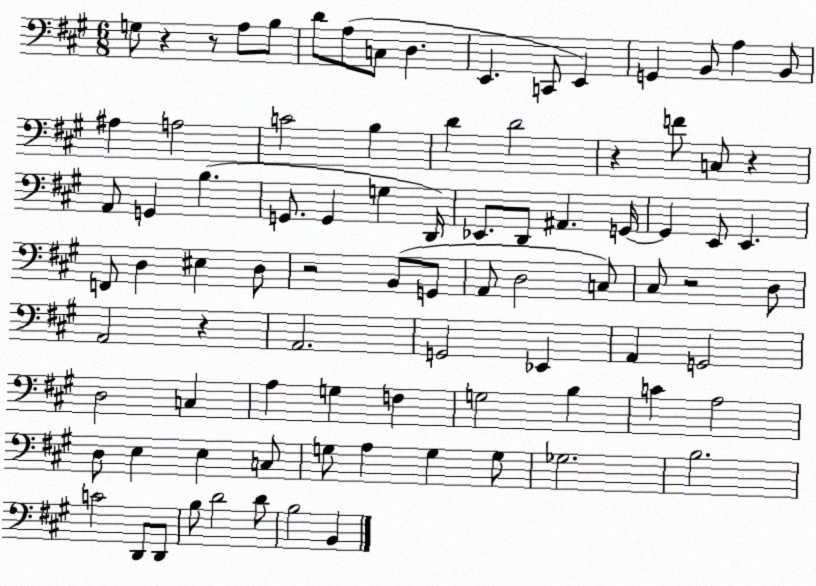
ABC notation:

X:1
T:
M:6/8
L:1/8
K:A clef=bass
=G, z2 z A, B, | D (A, =C, D,3 | E,,3 =C,, E,,2) | =G,,2 B,, A,2 B,, |
^A,2 =A,4 | =C4 B,2 | D2 D4 | z2 =F =C, z2 |
A,, =G,,2 (B,3 | =G,,3/2 =G,,2 =G,2 D,,/2) | _E,,3/2 D,, ^A,,3 =G,,/2- | =G,,2 E,, E,,3 |
=F,, D,2 ^E,2 D, | z4 (B,, =G,, | A,, D,4 =C,) | C, z4 D, |
A,,4 z2 | A,,6 | =G,,4 _E,,2 | A,,2 =G,,4 |
D,4 =C,2 | A,2 =G,2 =F,2 | =G,4 B,2 | =C2 A,4 |
D, E,2 E,2 =C, | =G, A,2 =G,2 =G, | _G,6 | B,6 |
=C4 D,, D,, | B, D4 D | B,4 B,,2 |]